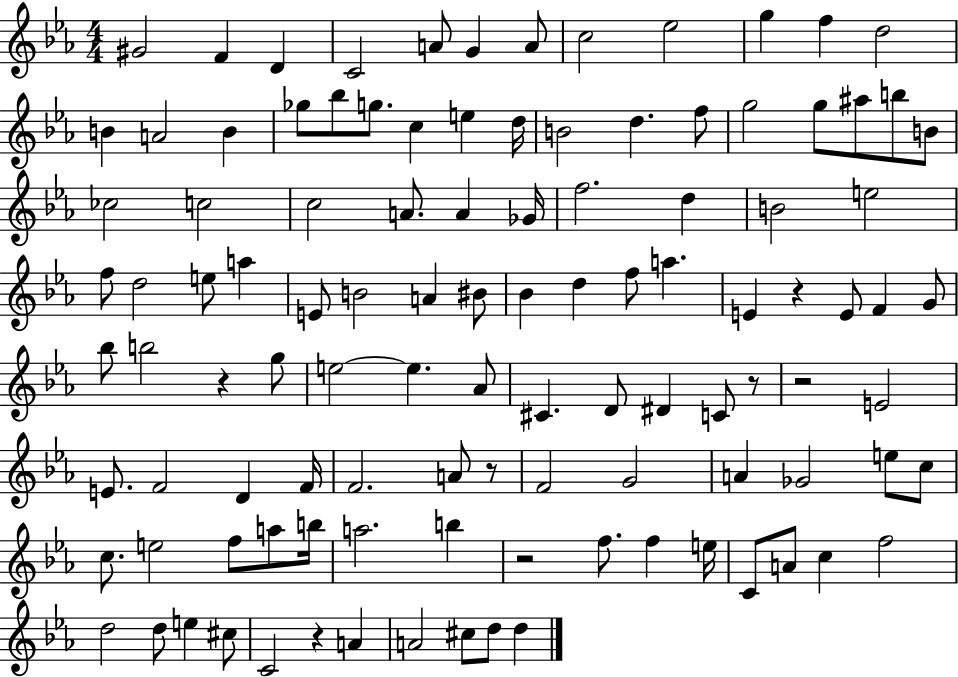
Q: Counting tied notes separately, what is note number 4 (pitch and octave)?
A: C4